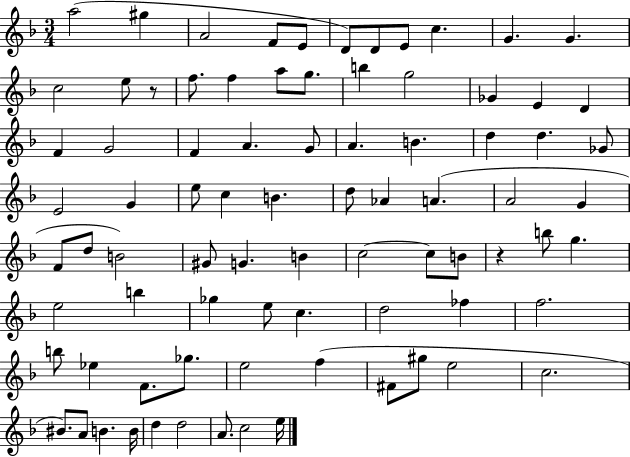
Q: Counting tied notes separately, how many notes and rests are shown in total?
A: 82